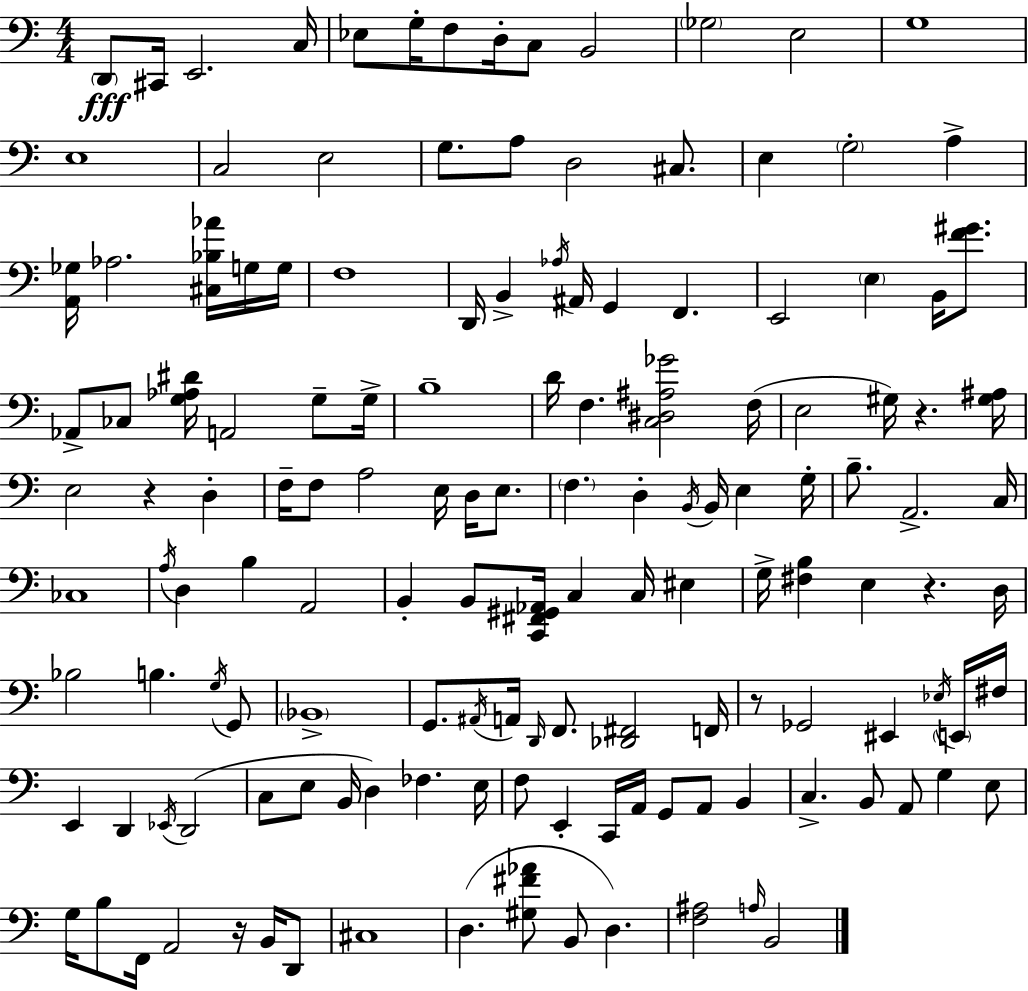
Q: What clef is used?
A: bass